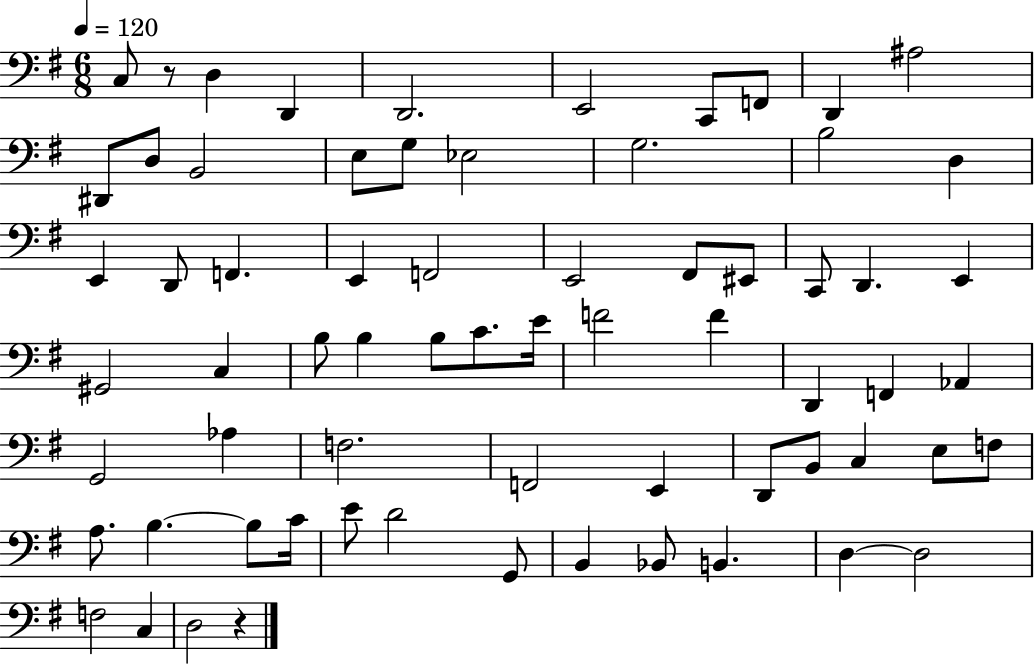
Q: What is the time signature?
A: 6/8